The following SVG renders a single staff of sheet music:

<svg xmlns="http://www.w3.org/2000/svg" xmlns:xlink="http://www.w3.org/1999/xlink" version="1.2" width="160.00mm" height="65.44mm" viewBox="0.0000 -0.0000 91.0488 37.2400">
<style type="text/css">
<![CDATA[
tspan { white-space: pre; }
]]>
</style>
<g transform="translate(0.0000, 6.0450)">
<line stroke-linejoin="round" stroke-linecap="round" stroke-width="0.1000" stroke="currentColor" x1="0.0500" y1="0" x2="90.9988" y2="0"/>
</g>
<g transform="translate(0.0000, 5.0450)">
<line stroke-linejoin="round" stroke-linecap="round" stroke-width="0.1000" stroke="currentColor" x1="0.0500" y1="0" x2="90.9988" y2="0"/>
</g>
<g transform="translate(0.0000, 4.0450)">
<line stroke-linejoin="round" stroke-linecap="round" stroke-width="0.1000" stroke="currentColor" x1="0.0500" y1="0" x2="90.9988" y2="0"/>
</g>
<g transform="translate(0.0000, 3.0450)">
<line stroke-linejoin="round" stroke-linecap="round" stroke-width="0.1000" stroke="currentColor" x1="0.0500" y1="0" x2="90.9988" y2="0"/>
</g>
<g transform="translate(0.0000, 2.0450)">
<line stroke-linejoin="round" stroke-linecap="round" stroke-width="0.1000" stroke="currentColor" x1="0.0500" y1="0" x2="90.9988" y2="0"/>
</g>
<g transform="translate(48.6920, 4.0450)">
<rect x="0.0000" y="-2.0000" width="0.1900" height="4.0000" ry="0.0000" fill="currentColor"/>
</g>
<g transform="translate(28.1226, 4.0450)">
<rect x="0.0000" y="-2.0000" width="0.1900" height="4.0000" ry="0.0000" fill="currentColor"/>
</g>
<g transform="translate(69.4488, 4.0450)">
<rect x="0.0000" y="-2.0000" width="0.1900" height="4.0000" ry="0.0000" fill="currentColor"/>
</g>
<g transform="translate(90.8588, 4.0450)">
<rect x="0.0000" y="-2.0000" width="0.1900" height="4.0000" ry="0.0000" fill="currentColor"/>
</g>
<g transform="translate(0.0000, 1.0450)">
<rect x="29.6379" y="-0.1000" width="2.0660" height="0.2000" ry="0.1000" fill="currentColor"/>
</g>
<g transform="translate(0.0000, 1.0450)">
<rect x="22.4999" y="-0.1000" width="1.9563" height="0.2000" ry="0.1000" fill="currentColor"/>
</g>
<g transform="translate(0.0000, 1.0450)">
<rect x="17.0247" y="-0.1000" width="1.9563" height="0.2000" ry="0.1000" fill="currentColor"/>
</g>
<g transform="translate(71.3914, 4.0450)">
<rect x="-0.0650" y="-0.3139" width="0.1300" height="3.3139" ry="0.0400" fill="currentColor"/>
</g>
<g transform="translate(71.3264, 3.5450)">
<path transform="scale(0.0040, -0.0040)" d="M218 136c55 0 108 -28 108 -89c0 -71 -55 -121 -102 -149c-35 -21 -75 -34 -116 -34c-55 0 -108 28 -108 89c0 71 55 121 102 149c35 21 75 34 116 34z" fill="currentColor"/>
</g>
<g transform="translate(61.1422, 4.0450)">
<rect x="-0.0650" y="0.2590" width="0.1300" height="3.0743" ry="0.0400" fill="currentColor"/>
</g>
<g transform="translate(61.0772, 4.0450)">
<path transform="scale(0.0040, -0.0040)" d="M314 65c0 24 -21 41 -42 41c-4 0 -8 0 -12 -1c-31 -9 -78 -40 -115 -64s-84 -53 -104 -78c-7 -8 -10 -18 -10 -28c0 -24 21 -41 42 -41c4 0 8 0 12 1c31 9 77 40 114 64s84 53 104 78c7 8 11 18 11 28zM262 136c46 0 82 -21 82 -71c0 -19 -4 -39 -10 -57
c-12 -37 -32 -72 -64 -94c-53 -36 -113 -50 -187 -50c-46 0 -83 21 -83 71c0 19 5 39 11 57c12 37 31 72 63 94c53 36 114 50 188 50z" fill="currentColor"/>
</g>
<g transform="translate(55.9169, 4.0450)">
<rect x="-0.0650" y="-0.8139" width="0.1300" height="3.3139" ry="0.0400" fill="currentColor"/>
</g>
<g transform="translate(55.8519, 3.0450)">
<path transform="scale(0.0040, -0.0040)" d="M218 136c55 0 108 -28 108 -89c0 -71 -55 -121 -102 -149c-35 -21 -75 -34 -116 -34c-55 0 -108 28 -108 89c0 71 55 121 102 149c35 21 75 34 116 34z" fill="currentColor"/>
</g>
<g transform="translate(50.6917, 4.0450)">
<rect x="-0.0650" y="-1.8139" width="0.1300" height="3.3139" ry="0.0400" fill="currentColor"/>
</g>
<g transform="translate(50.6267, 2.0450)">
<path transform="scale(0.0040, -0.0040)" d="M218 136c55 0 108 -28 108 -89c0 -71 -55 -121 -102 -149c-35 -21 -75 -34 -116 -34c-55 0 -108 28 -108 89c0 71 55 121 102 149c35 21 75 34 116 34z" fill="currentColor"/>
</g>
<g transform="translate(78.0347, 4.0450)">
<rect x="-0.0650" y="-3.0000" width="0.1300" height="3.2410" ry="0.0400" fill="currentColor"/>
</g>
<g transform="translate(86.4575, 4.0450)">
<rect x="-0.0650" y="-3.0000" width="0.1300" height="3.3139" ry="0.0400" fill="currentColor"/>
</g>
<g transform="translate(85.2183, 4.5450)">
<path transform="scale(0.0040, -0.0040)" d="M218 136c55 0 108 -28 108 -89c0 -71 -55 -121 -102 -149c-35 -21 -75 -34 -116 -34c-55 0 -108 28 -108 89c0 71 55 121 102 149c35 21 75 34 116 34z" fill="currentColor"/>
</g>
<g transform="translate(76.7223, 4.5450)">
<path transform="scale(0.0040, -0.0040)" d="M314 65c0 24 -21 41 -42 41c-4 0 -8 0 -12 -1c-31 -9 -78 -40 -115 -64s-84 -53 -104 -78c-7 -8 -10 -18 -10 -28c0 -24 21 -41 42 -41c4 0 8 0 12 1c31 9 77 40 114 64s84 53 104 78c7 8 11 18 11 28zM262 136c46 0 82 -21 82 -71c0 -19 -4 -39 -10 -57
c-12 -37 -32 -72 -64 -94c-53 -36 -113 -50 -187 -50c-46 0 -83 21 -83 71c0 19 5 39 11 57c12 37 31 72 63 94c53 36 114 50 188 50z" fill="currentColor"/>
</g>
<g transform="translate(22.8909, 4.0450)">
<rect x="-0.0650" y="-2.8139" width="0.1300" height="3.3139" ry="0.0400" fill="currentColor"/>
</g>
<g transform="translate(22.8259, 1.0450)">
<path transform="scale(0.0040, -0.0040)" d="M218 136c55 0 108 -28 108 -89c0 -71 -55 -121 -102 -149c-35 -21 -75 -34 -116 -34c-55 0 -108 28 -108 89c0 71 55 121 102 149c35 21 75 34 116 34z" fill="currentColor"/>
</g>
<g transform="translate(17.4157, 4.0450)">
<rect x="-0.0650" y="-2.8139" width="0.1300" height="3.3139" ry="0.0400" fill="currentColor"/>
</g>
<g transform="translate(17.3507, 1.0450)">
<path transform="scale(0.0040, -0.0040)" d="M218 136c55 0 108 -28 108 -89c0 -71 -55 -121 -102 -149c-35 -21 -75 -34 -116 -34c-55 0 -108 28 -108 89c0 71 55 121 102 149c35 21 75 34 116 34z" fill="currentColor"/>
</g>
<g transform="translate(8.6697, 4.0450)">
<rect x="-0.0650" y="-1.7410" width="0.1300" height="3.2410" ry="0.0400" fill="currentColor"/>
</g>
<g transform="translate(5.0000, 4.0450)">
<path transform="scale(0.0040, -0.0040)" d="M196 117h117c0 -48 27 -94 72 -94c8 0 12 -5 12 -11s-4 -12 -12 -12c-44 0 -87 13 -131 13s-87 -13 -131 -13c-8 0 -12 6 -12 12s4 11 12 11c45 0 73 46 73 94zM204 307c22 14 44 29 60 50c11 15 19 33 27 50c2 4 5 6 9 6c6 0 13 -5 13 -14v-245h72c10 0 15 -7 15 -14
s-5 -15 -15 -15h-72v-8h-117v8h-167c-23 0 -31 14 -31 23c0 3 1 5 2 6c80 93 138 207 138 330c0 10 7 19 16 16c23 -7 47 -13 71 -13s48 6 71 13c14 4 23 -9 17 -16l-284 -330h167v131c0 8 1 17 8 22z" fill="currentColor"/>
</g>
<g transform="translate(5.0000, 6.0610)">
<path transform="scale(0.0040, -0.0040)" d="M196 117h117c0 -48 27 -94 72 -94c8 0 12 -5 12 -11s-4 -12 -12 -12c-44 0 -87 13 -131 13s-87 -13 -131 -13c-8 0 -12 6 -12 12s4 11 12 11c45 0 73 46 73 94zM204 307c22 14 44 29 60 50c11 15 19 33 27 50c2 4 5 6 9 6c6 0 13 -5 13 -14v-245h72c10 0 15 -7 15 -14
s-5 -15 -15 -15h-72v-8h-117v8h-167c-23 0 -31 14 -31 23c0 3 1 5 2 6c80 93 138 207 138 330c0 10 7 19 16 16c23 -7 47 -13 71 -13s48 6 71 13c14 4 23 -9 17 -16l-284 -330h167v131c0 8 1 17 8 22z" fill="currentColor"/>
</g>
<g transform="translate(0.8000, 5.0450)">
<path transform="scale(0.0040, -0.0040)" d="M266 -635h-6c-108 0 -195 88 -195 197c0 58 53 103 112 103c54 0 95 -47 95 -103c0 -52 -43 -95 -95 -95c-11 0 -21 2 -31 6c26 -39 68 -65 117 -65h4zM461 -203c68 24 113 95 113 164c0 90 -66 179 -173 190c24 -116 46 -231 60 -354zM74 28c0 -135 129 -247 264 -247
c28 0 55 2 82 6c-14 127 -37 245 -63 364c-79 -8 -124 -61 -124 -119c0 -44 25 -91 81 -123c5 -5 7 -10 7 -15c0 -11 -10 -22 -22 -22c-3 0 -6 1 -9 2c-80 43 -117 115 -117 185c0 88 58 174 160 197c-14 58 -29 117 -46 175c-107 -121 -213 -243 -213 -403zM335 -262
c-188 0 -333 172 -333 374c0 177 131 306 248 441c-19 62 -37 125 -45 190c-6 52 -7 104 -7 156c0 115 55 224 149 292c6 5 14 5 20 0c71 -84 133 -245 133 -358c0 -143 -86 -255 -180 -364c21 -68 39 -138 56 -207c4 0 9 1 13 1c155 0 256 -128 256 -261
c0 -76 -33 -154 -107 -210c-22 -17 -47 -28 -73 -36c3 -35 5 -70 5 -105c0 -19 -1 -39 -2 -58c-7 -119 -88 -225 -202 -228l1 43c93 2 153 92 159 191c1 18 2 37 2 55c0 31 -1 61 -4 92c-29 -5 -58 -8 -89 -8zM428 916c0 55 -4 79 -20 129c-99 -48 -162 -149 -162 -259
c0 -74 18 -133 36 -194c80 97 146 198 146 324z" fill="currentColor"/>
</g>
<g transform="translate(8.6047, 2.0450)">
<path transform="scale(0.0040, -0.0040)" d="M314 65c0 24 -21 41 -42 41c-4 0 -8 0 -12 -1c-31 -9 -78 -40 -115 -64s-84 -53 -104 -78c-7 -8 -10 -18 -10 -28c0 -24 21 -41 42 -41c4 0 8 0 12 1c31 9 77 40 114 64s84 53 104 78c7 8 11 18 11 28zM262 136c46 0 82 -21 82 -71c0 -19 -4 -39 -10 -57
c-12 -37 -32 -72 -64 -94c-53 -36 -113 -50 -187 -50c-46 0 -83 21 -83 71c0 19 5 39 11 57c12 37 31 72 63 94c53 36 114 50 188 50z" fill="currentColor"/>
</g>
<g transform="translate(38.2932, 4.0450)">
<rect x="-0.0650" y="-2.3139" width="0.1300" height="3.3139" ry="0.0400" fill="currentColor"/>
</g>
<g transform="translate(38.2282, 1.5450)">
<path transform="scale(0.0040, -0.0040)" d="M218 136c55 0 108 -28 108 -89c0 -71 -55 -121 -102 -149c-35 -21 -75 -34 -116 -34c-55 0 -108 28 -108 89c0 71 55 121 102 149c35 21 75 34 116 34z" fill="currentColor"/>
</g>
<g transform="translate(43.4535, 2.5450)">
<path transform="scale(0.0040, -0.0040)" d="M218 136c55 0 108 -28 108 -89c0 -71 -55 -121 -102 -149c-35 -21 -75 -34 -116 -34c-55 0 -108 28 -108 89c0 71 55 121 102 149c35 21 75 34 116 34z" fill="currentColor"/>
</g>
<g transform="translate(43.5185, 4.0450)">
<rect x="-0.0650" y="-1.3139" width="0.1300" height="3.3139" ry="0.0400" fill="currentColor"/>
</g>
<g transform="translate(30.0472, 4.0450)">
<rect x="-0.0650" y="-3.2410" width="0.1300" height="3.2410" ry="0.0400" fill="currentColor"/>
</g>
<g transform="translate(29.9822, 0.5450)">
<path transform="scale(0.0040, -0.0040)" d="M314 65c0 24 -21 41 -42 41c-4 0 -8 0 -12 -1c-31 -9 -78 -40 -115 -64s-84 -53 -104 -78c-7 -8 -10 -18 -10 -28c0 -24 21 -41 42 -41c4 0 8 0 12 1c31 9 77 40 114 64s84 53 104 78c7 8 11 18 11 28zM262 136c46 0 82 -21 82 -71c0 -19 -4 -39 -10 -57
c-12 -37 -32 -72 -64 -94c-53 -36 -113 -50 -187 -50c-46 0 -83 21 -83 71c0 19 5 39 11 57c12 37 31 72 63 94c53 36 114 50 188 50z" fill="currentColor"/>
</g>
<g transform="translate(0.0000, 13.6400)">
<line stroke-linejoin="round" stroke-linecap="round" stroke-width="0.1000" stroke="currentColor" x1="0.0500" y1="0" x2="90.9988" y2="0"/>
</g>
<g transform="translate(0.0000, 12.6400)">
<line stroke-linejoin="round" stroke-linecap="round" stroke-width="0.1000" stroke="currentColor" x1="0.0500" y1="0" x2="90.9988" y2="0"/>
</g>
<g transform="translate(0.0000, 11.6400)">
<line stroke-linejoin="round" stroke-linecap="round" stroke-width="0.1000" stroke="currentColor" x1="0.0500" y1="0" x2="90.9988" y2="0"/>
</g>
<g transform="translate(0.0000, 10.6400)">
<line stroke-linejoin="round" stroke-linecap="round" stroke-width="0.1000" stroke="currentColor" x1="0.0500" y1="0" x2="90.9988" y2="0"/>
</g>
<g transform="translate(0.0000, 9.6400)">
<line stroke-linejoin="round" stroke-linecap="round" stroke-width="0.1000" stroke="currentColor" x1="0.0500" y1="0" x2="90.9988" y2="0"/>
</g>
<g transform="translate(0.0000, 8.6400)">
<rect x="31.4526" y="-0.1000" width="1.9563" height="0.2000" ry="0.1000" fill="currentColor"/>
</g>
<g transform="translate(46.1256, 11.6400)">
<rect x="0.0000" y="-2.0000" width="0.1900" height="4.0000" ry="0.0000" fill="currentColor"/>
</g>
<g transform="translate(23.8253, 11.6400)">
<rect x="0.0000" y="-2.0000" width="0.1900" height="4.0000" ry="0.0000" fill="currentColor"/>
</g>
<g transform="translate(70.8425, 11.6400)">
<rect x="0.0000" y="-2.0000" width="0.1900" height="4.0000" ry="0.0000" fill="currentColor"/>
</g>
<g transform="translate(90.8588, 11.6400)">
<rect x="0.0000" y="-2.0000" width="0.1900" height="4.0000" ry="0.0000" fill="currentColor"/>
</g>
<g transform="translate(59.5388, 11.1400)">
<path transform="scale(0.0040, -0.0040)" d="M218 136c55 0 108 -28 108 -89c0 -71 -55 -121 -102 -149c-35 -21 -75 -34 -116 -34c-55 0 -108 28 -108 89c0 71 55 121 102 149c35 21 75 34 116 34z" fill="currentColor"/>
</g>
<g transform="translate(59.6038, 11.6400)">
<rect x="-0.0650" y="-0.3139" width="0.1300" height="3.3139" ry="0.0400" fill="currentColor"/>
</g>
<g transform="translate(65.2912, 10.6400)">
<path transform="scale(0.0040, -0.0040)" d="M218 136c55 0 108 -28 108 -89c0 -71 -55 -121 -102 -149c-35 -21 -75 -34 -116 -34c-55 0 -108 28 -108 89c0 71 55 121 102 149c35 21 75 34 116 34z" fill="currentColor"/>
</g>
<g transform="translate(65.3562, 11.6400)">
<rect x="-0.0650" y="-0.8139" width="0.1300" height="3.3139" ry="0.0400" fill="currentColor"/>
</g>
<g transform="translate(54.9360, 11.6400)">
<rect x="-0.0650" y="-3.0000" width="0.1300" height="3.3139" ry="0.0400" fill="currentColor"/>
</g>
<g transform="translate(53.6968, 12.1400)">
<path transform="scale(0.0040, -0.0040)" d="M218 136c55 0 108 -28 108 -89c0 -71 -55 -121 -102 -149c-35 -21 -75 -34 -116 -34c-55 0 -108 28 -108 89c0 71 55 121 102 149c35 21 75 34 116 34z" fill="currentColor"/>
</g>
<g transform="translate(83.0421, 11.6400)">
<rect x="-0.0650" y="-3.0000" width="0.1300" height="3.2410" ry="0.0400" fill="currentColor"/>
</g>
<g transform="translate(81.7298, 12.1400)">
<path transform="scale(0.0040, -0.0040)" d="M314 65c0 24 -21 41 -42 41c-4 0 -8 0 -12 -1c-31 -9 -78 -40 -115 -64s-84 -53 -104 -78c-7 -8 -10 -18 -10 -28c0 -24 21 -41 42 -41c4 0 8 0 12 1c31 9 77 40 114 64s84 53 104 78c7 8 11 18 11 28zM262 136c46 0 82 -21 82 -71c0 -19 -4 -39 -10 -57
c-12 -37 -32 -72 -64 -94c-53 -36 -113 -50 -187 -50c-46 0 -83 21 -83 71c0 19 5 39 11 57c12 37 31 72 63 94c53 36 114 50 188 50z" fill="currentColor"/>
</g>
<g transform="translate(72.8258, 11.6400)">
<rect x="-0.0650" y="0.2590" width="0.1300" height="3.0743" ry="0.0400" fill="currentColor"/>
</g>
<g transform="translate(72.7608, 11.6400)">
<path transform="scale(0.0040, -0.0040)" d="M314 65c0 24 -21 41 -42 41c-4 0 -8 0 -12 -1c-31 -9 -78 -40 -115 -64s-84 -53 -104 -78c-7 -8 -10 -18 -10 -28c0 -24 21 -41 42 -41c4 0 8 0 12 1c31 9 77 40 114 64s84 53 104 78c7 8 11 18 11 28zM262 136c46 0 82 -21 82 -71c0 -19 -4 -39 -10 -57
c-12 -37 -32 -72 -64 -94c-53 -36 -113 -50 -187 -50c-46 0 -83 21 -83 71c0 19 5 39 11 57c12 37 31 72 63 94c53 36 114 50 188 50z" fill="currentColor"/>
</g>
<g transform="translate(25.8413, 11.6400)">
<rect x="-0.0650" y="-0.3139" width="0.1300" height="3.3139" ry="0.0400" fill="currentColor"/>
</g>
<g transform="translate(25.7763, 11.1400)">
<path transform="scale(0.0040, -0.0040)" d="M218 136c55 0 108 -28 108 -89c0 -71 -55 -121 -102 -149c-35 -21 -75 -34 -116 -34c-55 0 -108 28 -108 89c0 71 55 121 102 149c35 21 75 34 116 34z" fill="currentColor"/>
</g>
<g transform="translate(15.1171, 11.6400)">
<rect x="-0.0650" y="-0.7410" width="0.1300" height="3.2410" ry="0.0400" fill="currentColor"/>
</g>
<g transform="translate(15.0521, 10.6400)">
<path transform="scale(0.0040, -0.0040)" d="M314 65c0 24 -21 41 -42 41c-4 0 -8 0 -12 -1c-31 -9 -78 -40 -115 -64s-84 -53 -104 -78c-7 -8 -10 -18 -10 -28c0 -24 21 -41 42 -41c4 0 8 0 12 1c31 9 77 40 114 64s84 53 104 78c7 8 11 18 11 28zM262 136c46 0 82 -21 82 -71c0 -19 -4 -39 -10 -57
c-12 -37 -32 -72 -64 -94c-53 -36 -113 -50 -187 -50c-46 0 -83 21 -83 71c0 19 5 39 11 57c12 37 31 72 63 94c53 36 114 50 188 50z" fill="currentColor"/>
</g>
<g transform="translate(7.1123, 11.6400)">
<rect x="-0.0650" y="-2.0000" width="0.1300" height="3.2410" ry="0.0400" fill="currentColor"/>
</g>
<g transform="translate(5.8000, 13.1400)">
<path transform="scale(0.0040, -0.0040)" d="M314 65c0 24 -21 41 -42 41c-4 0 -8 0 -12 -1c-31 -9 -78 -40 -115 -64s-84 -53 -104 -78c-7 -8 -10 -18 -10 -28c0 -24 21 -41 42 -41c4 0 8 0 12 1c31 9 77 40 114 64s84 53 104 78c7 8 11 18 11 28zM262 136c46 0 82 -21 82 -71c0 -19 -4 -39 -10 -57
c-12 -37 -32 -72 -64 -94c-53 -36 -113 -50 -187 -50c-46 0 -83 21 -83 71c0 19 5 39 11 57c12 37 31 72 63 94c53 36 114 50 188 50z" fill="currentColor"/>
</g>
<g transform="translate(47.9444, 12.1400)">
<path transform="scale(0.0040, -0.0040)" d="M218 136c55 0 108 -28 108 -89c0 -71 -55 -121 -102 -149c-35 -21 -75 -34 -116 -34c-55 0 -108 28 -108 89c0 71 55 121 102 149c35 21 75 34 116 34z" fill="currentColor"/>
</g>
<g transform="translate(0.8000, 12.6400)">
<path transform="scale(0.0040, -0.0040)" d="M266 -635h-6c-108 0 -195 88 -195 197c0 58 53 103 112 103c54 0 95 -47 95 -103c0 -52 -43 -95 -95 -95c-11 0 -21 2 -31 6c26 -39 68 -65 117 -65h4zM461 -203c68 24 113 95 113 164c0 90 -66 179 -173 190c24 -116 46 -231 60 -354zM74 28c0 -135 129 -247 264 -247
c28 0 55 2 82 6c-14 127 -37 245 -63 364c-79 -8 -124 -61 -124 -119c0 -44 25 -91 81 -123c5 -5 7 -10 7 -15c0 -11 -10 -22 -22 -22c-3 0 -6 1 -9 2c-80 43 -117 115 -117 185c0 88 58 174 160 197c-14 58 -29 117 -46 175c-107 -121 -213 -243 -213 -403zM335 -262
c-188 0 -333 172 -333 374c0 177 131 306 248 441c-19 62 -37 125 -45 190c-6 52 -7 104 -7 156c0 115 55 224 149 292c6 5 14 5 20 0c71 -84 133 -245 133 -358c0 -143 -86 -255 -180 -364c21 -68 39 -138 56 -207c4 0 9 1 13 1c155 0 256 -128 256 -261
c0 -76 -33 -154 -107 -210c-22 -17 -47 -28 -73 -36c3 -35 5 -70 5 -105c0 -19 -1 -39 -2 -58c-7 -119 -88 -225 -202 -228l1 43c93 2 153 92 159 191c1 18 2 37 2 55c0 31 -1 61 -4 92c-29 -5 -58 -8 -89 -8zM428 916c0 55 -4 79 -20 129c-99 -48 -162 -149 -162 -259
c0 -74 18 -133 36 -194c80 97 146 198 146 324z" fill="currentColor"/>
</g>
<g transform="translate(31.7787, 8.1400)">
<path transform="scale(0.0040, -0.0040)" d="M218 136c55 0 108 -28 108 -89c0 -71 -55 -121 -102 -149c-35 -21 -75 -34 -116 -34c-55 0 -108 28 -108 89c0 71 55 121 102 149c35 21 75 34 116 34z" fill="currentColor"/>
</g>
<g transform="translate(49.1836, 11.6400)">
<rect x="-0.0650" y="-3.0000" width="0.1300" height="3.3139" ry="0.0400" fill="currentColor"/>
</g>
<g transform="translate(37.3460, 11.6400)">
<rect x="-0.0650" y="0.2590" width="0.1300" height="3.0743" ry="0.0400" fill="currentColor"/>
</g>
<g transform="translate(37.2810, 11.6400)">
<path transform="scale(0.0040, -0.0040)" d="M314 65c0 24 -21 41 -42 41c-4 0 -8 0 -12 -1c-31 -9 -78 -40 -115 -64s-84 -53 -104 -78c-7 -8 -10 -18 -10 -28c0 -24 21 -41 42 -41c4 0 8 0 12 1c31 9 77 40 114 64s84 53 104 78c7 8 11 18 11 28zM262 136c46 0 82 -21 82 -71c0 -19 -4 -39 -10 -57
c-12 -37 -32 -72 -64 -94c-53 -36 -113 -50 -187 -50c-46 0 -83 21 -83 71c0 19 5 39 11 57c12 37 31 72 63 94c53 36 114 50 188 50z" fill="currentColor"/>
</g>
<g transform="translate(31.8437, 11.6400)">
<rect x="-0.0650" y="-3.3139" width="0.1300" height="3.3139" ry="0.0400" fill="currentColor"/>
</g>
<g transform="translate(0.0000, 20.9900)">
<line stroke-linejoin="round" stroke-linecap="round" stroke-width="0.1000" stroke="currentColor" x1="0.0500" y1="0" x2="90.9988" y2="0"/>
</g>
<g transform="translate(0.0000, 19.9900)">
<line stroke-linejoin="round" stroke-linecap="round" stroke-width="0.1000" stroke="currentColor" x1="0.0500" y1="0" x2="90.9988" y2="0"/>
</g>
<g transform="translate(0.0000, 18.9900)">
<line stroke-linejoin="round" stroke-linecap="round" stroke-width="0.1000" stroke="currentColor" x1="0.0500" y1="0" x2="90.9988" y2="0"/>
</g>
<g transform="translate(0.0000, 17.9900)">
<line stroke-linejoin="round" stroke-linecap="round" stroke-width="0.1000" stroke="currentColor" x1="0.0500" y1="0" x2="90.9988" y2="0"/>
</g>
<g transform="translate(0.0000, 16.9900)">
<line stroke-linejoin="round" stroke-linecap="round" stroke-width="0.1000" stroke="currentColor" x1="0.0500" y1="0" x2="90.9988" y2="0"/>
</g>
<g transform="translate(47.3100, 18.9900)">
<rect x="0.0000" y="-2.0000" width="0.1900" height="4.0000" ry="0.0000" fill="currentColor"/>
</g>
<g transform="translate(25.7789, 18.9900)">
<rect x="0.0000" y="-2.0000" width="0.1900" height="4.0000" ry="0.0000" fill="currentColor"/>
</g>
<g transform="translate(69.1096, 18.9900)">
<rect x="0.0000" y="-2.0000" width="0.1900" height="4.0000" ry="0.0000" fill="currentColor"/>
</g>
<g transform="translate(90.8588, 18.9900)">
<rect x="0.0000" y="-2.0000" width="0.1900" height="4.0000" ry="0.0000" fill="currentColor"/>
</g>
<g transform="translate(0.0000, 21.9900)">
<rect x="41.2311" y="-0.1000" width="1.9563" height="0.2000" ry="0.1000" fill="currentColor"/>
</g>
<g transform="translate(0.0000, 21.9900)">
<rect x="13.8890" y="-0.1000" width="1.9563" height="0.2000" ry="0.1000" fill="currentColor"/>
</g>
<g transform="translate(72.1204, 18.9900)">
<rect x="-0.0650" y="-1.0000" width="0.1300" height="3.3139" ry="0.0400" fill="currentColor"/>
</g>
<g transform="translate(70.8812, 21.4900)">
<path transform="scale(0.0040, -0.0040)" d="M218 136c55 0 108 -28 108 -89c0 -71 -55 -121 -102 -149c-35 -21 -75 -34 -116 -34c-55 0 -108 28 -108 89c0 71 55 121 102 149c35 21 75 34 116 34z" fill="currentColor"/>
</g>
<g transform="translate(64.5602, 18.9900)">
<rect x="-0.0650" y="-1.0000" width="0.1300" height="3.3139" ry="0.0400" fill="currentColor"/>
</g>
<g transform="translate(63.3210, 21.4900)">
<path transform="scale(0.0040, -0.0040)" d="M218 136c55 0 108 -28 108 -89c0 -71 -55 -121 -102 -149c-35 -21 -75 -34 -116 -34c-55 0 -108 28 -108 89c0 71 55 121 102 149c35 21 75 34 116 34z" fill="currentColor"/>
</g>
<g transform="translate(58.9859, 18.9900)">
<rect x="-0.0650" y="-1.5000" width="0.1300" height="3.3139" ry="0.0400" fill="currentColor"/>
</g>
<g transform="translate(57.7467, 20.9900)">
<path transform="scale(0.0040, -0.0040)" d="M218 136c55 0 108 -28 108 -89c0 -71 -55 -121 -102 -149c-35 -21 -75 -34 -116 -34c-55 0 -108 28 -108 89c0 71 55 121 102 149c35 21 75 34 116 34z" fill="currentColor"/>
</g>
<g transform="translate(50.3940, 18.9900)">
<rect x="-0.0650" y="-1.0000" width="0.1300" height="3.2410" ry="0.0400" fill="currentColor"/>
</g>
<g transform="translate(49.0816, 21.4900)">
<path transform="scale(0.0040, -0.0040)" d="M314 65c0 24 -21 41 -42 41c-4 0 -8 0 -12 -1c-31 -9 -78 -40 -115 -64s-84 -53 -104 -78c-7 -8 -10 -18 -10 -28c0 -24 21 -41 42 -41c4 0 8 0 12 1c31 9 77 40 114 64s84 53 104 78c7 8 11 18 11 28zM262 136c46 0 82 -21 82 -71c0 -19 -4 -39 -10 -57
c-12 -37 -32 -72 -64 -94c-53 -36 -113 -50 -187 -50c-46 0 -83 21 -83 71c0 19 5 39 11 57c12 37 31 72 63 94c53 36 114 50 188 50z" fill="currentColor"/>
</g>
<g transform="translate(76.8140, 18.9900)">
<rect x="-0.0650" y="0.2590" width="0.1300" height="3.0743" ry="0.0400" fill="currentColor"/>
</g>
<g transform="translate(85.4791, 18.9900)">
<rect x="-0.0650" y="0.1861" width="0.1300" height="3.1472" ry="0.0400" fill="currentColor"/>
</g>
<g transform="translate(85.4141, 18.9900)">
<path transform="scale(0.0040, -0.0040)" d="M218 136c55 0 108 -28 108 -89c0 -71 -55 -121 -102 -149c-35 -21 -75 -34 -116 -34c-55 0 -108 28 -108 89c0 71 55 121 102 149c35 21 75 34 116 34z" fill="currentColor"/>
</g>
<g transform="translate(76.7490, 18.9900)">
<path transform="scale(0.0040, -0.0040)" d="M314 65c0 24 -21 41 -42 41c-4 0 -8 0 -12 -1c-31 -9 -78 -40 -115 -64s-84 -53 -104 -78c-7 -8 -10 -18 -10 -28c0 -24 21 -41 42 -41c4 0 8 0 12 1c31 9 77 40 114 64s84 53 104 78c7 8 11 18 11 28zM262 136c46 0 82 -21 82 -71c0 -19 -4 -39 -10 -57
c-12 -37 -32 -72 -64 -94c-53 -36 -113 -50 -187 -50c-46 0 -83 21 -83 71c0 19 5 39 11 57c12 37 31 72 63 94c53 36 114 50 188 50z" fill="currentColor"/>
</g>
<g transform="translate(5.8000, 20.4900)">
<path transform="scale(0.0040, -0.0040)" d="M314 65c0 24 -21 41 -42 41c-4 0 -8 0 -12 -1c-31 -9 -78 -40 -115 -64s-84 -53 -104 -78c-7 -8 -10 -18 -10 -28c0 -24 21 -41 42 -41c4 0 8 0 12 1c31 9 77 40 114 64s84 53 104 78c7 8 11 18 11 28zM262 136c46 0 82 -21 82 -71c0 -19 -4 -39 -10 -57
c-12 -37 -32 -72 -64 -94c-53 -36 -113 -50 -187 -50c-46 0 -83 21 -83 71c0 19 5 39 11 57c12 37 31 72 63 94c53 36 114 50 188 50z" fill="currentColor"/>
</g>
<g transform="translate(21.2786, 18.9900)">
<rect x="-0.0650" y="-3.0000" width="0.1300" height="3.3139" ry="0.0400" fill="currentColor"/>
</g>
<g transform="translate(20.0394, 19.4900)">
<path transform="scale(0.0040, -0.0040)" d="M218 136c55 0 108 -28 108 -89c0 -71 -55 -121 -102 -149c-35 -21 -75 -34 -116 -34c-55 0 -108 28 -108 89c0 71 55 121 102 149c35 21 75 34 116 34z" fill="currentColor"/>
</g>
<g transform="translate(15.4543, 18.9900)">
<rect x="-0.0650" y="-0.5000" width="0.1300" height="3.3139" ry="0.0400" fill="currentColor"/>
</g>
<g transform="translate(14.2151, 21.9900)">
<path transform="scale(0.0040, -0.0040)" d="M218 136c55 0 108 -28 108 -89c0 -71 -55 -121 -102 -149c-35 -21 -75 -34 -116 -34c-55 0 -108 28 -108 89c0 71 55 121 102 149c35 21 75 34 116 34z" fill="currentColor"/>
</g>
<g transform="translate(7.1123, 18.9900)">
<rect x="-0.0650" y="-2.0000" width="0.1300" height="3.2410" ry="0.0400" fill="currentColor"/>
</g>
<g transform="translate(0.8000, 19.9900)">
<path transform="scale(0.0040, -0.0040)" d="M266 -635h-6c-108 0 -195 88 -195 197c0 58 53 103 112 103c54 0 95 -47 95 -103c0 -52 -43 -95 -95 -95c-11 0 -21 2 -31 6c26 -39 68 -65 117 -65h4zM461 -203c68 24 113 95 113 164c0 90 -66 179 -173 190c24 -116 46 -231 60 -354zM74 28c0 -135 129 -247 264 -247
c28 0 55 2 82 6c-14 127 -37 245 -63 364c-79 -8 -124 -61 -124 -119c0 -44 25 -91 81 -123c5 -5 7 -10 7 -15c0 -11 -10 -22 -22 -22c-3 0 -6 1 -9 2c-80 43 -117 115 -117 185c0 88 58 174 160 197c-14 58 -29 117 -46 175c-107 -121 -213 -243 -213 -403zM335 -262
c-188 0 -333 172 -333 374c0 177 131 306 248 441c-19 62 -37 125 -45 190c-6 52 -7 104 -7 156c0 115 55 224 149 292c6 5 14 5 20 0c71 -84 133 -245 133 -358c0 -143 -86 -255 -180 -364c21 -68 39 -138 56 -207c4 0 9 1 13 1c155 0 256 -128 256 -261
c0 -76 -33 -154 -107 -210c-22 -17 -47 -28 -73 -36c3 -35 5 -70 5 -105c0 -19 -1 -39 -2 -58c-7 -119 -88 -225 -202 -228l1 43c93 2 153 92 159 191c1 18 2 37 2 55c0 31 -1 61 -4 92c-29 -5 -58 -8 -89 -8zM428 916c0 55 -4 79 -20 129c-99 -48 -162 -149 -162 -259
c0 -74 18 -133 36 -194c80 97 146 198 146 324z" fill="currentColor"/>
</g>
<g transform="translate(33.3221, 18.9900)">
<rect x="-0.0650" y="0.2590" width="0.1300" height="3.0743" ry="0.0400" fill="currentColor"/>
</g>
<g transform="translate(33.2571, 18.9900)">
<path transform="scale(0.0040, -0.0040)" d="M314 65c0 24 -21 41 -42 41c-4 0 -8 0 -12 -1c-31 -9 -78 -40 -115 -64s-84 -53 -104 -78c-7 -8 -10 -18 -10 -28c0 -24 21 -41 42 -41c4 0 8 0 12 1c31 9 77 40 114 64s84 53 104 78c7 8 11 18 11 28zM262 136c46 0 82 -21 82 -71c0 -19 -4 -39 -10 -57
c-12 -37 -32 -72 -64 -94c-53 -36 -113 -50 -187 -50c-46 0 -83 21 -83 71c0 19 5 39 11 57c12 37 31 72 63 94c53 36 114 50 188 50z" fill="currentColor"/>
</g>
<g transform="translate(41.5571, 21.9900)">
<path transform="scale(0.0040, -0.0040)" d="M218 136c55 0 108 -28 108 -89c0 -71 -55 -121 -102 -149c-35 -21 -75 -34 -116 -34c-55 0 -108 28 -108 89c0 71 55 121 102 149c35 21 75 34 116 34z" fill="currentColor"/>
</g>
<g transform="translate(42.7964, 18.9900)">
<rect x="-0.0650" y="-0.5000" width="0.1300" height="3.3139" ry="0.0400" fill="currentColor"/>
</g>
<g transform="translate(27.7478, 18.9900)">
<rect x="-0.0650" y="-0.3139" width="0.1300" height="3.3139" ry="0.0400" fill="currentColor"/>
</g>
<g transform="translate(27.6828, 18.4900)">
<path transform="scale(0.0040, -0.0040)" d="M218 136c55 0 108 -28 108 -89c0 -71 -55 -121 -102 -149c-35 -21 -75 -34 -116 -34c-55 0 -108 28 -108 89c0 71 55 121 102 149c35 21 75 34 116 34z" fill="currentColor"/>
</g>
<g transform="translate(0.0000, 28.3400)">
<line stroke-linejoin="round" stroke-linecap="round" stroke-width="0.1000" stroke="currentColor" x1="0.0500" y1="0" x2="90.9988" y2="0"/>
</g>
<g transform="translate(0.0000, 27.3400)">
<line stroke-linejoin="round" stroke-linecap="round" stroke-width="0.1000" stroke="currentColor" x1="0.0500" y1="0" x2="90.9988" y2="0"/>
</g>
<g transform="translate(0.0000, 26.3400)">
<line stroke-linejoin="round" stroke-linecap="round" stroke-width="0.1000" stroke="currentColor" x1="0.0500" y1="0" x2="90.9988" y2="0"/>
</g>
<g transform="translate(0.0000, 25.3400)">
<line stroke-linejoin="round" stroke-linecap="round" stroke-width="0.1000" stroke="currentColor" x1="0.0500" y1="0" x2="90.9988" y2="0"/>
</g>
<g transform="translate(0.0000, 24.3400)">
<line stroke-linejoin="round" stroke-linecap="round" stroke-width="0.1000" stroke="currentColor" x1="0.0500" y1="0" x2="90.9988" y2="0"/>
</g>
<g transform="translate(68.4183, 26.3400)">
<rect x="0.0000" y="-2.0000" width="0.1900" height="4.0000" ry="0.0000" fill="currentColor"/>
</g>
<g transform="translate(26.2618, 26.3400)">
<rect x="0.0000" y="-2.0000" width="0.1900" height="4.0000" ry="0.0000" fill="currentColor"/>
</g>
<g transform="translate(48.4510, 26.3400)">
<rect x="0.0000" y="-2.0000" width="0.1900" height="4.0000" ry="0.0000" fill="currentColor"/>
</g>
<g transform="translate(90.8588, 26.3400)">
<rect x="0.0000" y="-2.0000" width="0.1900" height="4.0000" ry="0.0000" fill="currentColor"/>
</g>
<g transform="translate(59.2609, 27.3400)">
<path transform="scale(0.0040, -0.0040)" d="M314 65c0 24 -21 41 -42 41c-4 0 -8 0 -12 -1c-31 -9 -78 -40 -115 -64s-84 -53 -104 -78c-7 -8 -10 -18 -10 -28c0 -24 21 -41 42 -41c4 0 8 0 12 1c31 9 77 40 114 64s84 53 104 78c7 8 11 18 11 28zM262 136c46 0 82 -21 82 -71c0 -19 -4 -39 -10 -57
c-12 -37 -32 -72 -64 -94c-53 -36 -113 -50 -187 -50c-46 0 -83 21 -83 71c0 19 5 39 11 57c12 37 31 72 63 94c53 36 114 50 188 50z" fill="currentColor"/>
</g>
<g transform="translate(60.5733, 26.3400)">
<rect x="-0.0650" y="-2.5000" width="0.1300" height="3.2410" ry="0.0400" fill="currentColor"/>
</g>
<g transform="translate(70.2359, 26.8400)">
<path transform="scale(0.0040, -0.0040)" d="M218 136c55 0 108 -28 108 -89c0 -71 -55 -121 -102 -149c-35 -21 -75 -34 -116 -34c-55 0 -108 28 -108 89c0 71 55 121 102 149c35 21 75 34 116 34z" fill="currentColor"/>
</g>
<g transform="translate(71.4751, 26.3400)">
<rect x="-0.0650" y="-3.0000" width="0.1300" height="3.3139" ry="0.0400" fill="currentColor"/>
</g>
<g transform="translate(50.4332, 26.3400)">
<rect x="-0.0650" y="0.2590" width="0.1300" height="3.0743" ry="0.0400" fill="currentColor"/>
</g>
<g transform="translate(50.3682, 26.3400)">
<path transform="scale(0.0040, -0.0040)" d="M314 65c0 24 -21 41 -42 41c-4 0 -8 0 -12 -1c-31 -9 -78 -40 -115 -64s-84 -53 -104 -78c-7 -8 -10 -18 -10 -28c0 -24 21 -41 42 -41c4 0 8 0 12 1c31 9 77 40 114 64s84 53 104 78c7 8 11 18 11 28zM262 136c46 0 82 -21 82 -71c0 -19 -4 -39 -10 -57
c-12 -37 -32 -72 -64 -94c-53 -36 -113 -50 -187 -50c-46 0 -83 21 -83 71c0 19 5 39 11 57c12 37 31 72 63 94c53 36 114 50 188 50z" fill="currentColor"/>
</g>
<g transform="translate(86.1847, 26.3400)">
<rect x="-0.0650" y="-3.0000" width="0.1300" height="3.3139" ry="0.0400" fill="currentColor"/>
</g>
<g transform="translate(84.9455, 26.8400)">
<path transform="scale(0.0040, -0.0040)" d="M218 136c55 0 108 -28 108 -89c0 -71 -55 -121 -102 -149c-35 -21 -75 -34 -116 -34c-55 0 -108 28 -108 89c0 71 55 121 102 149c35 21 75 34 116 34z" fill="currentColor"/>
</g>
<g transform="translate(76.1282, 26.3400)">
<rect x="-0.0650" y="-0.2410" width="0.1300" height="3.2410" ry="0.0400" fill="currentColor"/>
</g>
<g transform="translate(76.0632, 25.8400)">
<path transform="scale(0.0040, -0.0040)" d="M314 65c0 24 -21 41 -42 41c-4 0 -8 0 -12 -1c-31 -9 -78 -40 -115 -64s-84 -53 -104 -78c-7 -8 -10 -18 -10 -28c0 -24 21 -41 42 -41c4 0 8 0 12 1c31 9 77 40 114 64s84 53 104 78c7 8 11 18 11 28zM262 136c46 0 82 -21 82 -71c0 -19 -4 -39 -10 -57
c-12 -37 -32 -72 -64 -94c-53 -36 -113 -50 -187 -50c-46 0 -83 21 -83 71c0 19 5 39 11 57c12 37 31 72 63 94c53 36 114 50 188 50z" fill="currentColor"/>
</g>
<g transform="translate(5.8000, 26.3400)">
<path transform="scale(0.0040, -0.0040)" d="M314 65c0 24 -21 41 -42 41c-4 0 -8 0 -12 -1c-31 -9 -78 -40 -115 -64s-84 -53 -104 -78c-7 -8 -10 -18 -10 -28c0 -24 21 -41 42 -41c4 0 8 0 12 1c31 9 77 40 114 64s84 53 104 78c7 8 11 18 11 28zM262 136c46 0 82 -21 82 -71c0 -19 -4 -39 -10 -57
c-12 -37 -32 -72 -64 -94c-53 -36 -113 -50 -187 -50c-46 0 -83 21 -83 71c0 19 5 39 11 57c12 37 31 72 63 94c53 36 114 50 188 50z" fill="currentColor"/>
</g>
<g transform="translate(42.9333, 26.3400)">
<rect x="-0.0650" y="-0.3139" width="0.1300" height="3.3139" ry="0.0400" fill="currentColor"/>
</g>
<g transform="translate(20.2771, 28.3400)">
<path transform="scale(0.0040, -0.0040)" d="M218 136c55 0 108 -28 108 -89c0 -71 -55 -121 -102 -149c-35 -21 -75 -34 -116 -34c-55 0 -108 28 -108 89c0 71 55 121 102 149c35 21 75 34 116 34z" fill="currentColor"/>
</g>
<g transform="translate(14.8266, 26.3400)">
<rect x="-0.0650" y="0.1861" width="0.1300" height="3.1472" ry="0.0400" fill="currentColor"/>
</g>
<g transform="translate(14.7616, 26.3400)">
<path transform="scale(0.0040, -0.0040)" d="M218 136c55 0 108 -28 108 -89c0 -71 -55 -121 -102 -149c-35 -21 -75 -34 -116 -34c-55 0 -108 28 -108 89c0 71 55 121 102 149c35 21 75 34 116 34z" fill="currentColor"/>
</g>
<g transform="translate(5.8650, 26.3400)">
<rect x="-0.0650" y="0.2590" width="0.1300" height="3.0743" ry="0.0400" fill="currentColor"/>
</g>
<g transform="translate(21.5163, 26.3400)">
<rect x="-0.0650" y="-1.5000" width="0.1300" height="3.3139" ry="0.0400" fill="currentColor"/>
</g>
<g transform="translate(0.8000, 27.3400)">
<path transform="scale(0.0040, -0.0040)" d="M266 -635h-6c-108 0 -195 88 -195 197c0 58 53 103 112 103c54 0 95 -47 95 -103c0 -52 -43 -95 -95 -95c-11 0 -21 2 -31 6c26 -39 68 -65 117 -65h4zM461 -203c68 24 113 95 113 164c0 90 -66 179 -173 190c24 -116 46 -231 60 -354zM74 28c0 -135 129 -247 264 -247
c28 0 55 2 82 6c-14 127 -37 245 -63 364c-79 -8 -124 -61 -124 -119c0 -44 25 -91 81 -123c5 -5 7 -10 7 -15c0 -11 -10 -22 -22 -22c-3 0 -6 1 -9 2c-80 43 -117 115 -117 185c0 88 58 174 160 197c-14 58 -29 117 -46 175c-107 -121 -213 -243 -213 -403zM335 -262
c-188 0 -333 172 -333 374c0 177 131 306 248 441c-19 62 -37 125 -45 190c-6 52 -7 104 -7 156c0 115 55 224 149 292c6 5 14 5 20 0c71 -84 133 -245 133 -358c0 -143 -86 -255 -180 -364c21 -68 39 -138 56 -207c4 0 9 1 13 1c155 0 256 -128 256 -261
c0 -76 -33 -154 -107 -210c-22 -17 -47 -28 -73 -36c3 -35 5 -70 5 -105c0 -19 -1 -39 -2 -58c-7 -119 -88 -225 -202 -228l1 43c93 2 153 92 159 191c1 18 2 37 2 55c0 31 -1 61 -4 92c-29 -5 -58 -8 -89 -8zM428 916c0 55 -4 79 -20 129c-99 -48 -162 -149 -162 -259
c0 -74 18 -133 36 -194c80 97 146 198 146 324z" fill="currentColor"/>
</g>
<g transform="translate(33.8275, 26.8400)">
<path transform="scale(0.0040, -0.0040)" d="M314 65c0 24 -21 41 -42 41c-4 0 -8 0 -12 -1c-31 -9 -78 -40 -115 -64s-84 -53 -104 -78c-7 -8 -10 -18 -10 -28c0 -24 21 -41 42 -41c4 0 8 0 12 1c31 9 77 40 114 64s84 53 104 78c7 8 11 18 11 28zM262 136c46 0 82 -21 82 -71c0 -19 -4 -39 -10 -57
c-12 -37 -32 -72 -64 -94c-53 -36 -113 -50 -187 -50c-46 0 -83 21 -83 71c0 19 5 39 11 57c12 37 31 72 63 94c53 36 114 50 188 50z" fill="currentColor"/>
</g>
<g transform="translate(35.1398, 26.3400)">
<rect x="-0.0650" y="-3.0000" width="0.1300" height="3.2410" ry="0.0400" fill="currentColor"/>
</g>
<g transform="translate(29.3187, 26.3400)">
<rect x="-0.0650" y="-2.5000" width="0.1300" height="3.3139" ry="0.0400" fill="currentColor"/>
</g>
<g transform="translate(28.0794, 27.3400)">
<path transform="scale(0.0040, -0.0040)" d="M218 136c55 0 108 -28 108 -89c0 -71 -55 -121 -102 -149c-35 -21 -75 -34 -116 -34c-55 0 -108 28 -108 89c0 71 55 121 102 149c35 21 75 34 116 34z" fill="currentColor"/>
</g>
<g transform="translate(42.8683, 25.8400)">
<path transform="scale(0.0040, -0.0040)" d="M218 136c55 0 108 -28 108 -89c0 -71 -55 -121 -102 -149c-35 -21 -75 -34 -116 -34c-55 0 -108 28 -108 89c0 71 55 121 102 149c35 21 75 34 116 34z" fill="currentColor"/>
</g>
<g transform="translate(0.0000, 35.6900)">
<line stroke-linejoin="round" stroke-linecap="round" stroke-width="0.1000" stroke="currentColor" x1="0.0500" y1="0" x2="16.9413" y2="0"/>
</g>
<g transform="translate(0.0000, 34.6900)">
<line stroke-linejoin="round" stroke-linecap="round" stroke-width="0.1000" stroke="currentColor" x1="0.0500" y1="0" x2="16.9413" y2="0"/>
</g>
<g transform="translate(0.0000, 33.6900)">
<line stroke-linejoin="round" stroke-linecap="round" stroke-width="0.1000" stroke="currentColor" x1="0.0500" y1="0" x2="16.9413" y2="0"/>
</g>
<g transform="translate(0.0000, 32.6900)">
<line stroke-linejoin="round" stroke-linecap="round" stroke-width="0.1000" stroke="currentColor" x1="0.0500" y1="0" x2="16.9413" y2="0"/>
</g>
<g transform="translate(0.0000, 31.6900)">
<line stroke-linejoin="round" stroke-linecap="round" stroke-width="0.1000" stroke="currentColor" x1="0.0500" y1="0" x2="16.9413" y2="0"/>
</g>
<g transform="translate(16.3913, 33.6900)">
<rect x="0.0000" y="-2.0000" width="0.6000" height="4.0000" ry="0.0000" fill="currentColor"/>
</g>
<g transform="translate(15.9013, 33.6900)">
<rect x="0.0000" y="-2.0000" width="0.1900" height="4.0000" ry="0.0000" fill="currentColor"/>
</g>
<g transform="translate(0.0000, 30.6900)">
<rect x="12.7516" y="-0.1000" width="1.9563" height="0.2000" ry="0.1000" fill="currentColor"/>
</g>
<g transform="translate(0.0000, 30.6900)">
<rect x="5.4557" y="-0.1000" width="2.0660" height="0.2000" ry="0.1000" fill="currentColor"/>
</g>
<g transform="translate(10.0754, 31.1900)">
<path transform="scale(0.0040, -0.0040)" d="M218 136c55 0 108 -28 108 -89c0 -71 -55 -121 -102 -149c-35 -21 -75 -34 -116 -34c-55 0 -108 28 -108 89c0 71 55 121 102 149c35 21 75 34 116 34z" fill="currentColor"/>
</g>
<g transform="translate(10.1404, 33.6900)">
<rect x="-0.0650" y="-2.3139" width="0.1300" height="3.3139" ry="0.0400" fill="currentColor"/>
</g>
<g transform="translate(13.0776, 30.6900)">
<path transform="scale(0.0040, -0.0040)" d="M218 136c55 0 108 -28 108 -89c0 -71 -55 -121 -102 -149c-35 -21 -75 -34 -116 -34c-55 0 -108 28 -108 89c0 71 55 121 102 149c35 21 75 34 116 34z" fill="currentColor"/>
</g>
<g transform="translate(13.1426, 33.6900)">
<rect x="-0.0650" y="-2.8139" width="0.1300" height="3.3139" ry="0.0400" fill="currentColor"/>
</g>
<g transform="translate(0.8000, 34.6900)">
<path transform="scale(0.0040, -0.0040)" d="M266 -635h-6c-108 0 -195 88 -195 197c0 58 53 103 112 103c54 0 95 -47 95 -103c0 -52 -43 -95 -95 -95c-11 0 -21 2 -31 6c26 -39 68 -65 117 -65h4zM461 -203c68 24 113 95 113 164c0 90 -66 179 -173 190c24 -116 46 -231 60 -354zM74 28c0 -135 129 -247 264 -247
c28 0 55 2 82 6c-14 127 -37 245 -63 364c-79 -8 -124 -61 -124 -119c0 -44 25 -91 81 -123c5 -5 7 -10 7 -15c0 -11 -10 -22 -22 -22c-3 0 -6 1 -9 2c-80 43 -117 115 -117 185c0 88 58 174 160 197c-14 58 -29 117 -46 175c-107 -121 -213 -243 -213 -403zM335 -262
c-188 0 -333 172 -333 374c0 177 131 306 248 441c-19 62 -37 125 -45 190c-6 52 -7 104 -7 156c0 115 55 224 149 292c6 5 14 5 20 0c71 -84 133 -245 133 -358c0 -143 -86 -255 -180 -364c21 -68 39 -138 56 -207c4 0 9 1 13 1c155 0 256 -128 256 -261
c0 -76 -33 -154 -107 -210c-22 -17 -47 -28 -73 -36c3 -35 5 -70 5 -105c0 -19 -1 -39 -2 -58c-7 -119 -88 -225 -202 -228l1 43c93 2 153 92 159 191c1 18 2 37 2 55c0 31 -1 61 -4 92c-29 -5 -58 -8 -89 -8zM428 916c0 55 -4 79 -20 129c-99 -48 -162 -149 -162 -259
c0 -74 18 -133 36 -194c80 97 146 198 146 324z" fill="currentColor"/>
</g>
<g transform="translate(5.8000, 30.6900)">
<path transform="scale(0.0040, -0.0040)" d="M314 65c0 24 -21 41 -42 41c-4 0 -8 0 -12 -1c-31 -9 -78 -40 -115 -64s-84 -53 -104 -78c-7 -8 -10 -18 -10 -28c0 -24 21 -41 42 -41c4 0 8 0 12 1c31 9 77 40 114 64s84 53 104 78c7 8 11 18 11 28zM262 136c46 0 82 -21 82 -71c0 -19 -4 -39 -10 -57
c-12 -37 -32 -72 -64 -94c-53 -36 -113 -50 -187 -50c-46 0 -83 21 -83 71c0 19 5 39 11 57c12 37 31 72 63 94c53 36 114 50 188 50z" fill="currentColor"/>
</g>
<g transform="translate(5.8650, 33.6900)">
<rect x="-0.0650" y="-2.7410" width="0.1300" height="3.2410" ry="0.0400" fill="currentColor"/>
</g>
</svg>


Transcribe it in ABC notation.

X:1
T:
M:4/4
L:1/8
K:C
f4 a2 a2 | b4 g2 e2 | f2 d2 B4 | c2 A4 A2 |
F4 d4 | c2 b2 B4 | A2 A2 c2 d2 | B4 A4 |
F4 C2 A2 | c2 B4 C2 | D4 E2 D2 | D2 B4 B2 |
B4 B2 E2 | G2 A4 c2 | B4 G4 | A2 c4 A2 |
a4 g2 a2 |]